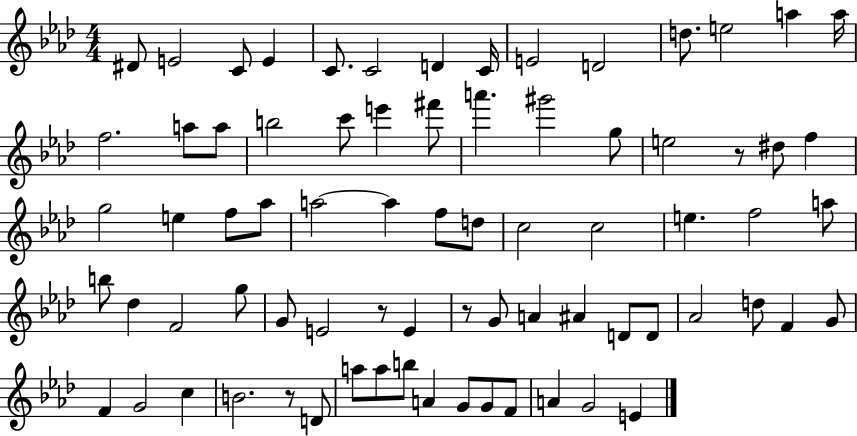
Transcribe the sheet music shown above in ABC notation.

X:1
T:
M:4/4
L:1/8
K:Ab
^D =E4 C =E2 | C3/2 C4 =D2 C/2 | =E4 =D4 | =d3/2 =e4 =a2 =a/2 |
f6 =a =a | =b4 c' =e'2 ^f' | =a'3 ^g'4 =g | =e4 z ^d f2 |
g4 =e2 f a | =a4- =a2 f =d | c4 c4 | =e3 f4 =a |
=b d2 F4 g | G =E4 z =E2 | z G =A2 ^A2 =D =D | A4 =d F2 G |
F2 G4 c2 | =B6 z =D | =a =a =b =A2 G G F | =A2 G4 =E2 |]